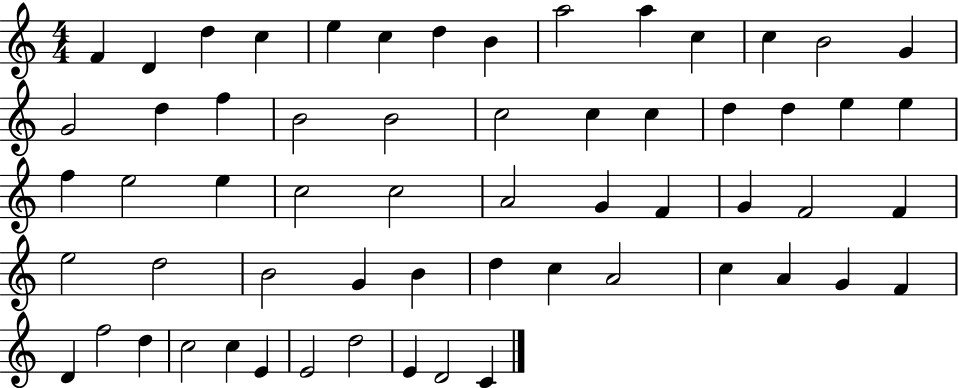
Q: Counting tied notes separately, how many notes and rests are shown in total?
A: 60